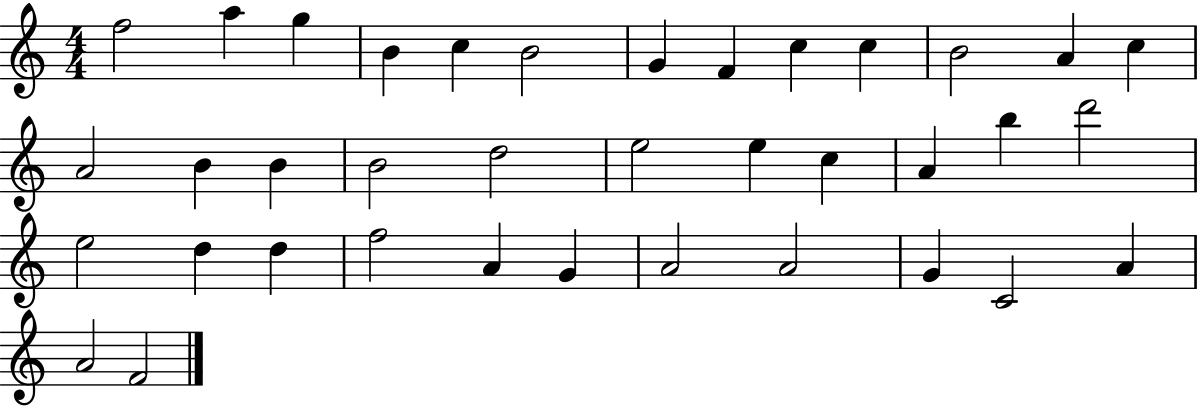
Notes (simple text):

F5/h A5/q G5/q B4/q C5/q B4/h G4/q F4/q C5/q C5/q B4/h A4/q C5/q A4/h B4/q B4/q B4/h D5/h E5/h E5/q C5/q A4/q B5/q D6/h E5/h D5/q D5/q F5/h A4/q G4/q A4/h A4/h G4/q C4/h A4/q A4/h F4/h